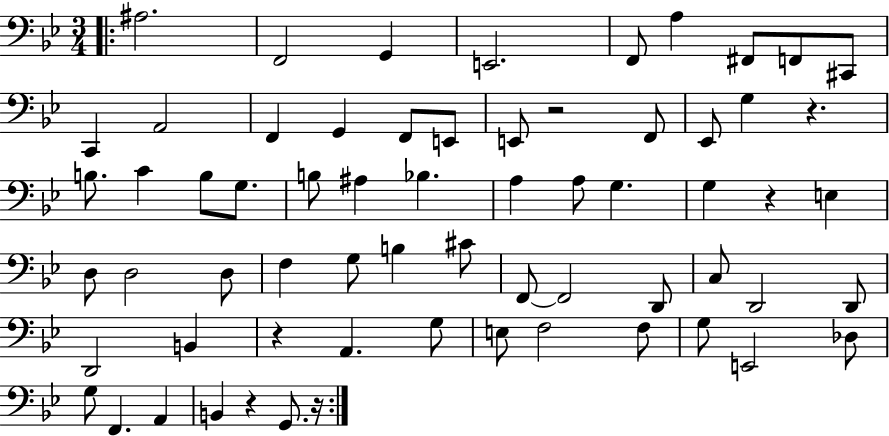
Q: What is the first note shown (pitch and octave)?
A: A#3